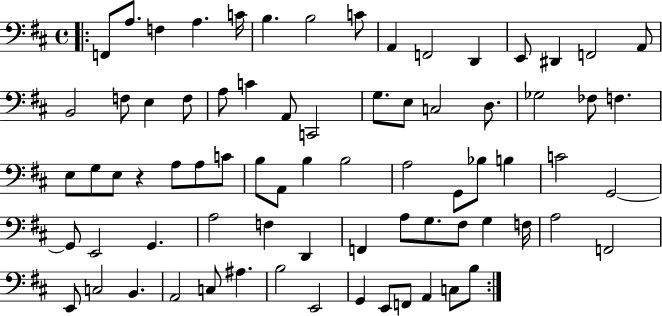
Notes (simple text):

F2/e A3/e. F3/q A3/q. C4/s B3/q. B3/h C4/e A2/q F2/h D2/q E2/e D#2/q F2/h A2/e B2/h F3/e E3/q F3/e A3/e C4/q A2/e C2/h G3/e. E3/e C3/h D3/e. Gb3/h Fb3/e F3/q. E3/e G3/e E3/e R/q A3/e A3/e C4/e B3/e A2/e B3/q B3/h A3/h G2/e Bb3/e B3/q C4/h G2/h G2/e E2/h G2/q. A3/h F3/q D2/q F2/q A3/e G3/e. F#3/e G3/q F3/s A3/h F2/h E2/e C3/h B2/q. A2/h C3/e A#3/q. B3/h E2/h G2/q E2/e F2/e A2/q C3/e B3/e